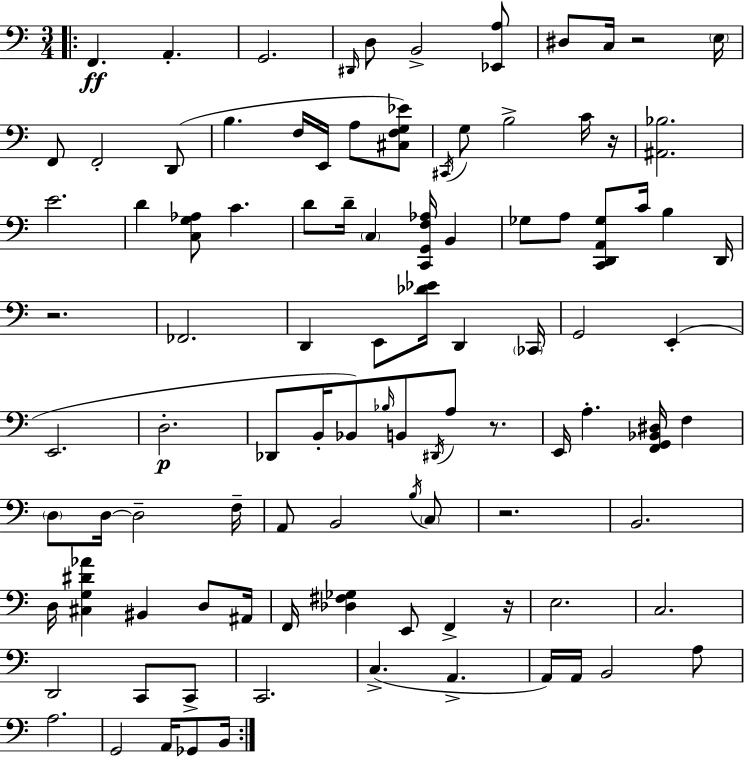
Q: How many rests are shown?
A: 6